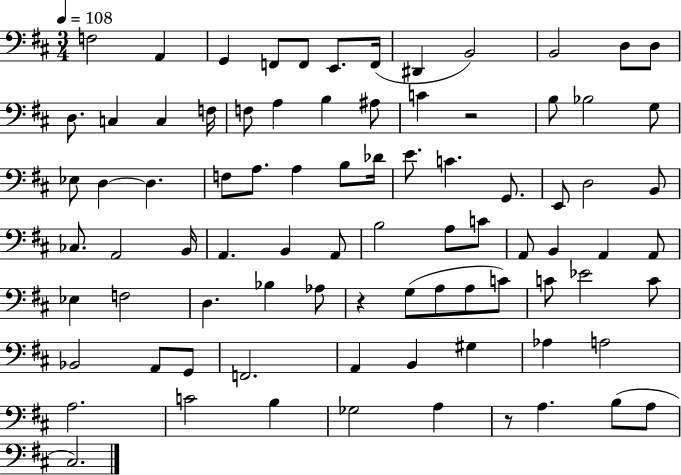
F3/h A2/q G2/q F2/e F2/e E2/e. F2/s D#2/q B2/h B2/h D3/e D3/e D3/e. C3/q C3/q F3/s F3/e A3/q B3/q A#3/e C4/q R/h B3/e Bb3/h G3/e Eb3/e D3/q D3/q. F3/e A3/e. A3/q B3/e Db4/s E4/e. C4/q. G2/e. E2/e D3/h B2/e Cb3/e. A2/h B2/s A2/q. B2/q A2/e B3/h A3/e C4/e A2/e B2/q A2/q A2/e Eb3/q F3/h D3/q. Bb3/q Ab3/e R/q G3/e A3/e A3/e C4/e C4/e Eb4/h C4/e Bb2/h A2/e G2/e F2/h. A2/q B2/q G#3/q Ab3/q A3/h A3/h. C4/h B3/q Gb3/h A3/q R/e A3/q. B3/e A3/e C#3/h.